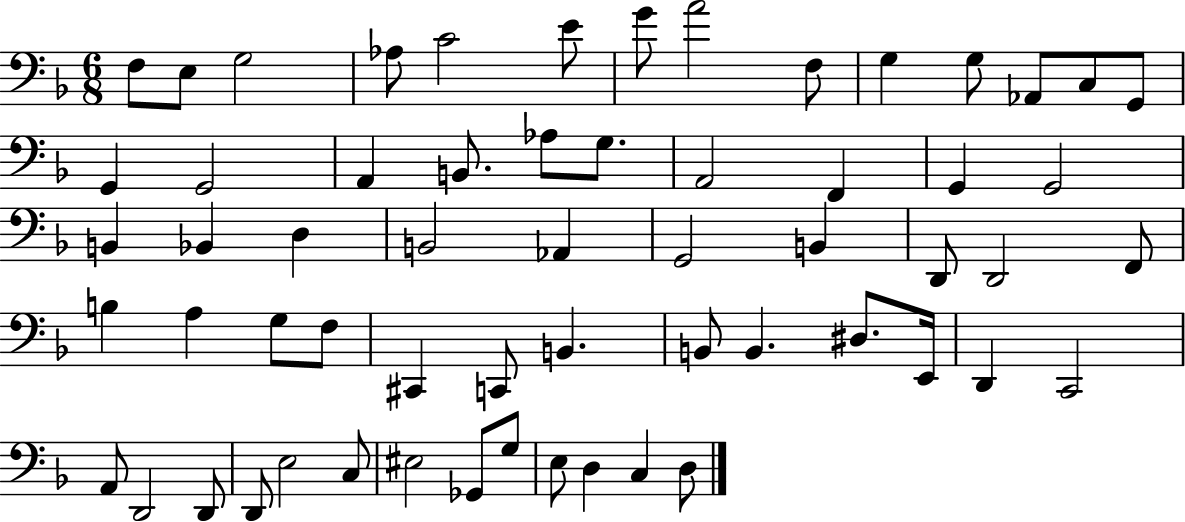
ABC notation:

X:1
T:
M:6/8
L:1/8
K:F clef=bass
F, E, G,4 | _A, C4 E | G A4 F, | G,2 G, _A,, C, G,, |
G,,2 G,,4 | A,,2 =B,,3/2 _A, G,3/2 | A,,4 F,,2 | G,,2 G,,4 |
=B,,2 _B,,2 D,2 | =B,,4 _A,,2 | G,,4 =B,,2 | D,, D,,4 F,, |
=B,2 A,2 G, F, | ^C,,2 =C,, =B,,3 | =B,, =B,,3 ^D,3/2 E,,/2 | D,,2 C,,4 |
A,, D,,4 D,, | D,, E,4 C, | ^E,4 _G,, =G, | E, D,2 C,2 D, |]